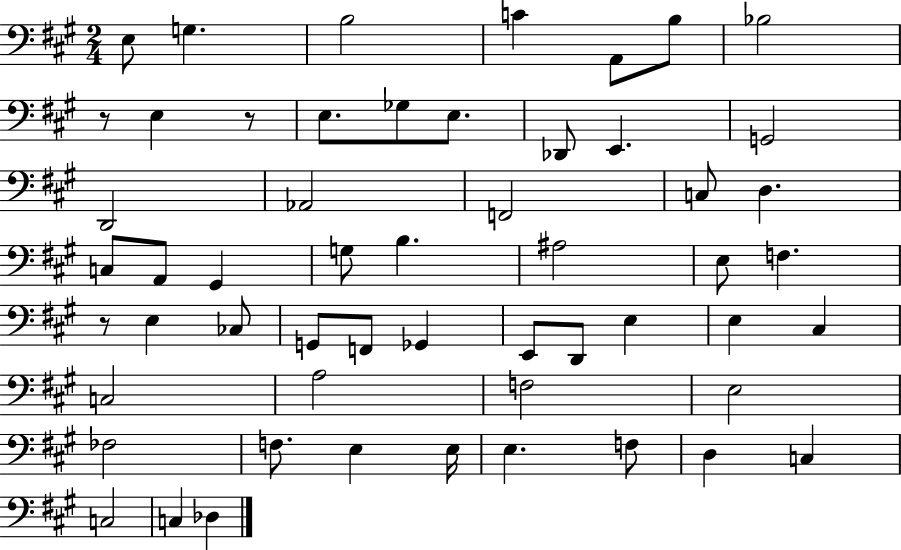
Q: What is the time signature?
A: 2/4